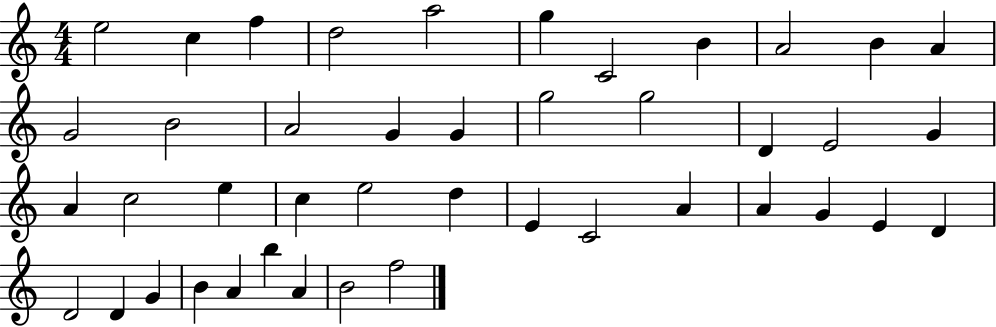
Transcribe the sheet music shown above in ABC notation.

X:1
T:
M:4/4
L:1/8
K:C
e4 c2 f2 | d4 a4 | g2 C4 B2 | A4 B2 A2 |
G4 B4 | A4 G2 G2 | g4 g4 | D2 E4 G2 |
A2 c4 e2 | c2 e4 d2 | E2 C4 A2 | A2 G2 E2 D2 |
D4 D2 G2 | B2 A2 b2 A2 | B4 f4 |]